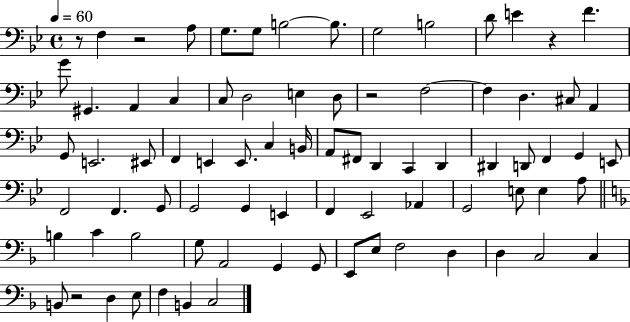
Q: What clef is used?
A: bass